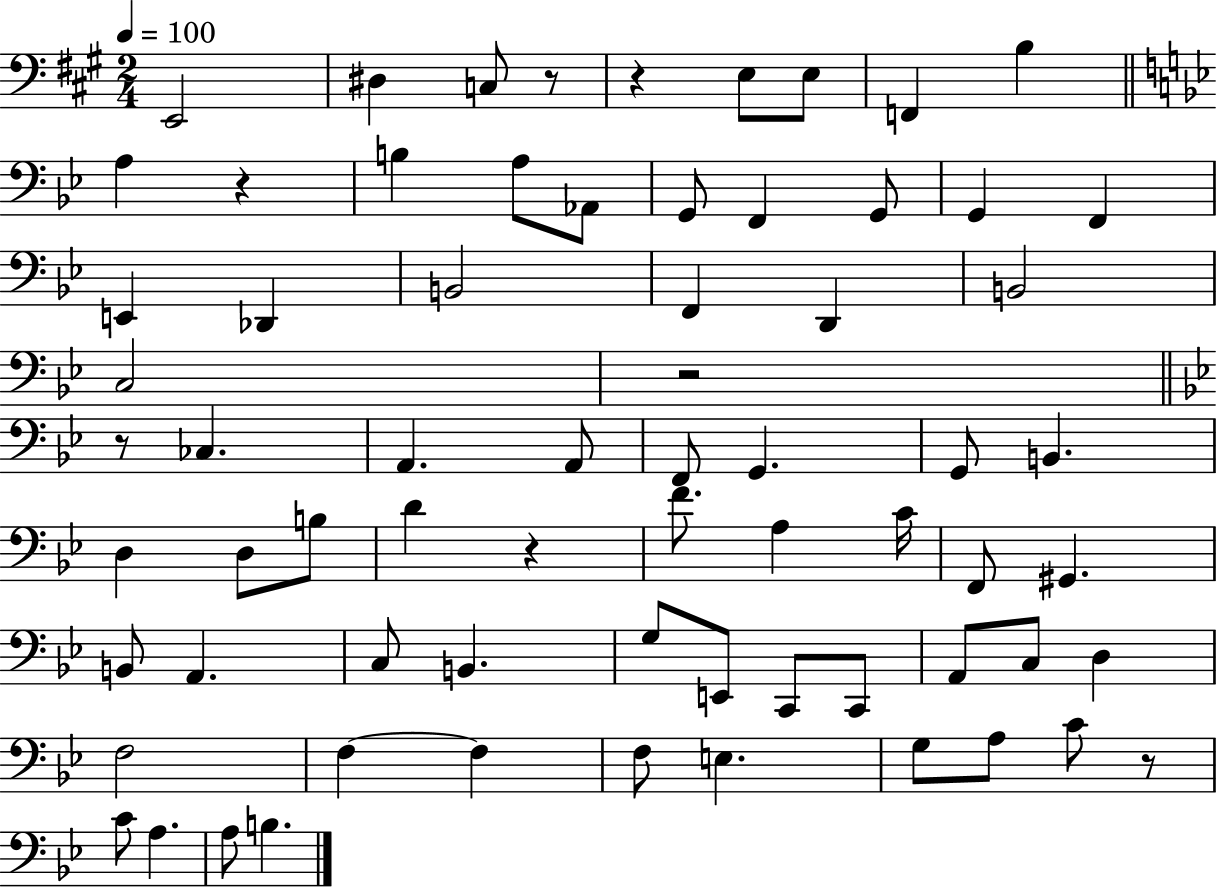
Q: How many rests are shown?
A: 7